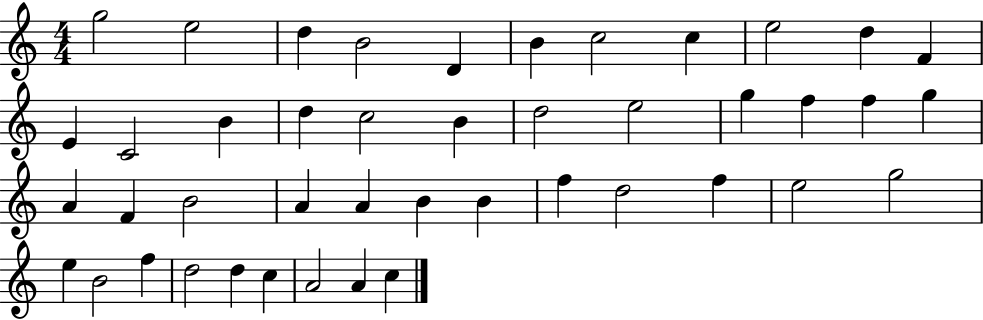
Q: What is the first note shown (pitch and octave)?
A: G5